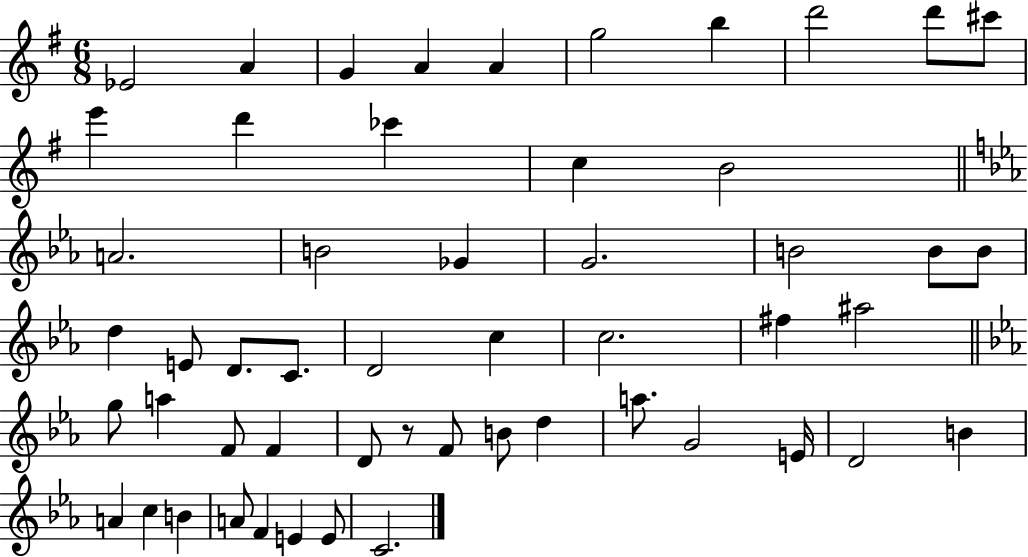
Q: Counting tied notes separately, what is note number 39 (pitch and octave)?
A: D5